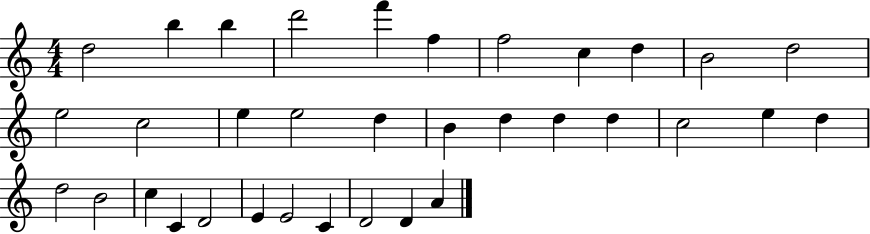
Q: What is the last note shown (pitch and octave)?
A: A4